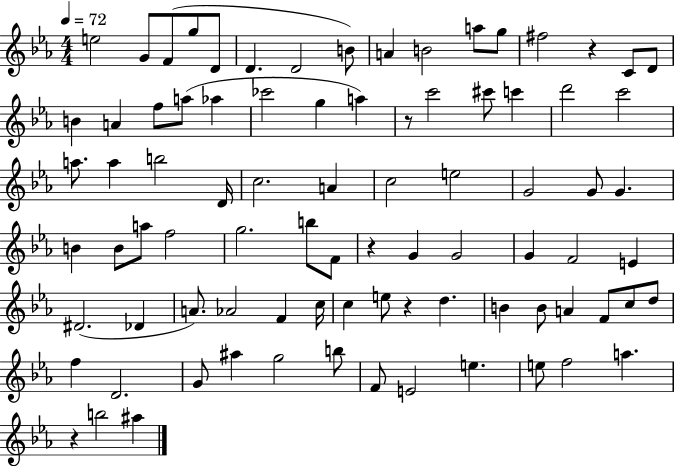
E5/h G4/e F4/e G5/e D4/e D4/q. D4/h B4/e A4/q B4/h A5/e G5/e F#5/h R/q C4/e D4/e B4/q A4/q F5/e A5/e Ab5/q Cb6/h G5/q A5/q R/e C6/h C#6/e C6/q D6/h C6/h A5/e. A5/q B5/h D4/s C5/h. A4/q C5/h E5/h G4/h G4/e G4/q. B4/q B4/e A5/e F5/h G5/h. B5/e F4/e R/q G4/q G4/h G4/q F4/h E4/q D#4/h. Db4/q A4/e. Ab4/h F4/q C5/s C5/q E5/e R/q D5/q. B4/q B4/e A4/q F4/e C5/e D5/e F5/q D4/h. G4/e A#5/q G5/h B5/e F4/e E4/h E5/q. E5/e F5/h A5/q. R/q B5/h A#5/q